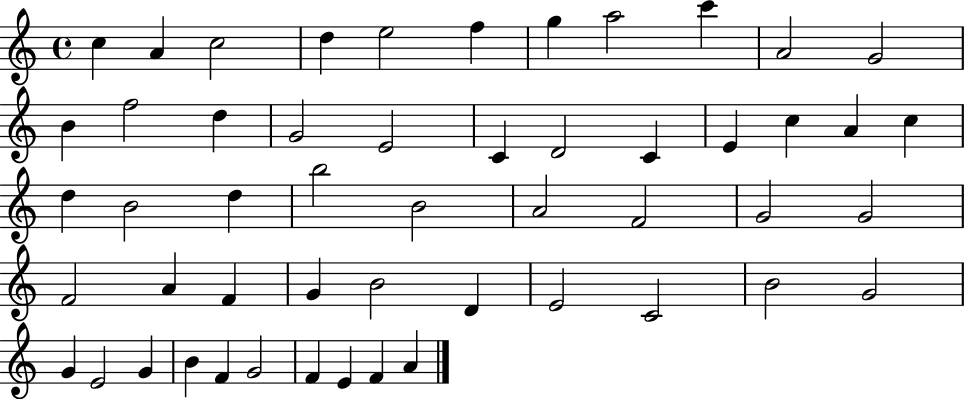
X:1
T:
M:C
L:1/8
K:C
c2 A2 c4 | d2 e4 f2 | g2 a4 c'2 | A4 G4 |
B2 f4 d2 | G4 E4 | C2 D4 C2 | E2 c2 A2 c2 |
d2 B4 d2 | b4 B4 | A4 F4 | G4 G4 |
F4 A2 F2 | G2 B4 D2 | E4 C4 | B4 G4 |
G2 E4 G2 | B2 F2 G4 | F2 E2 F2 A2 |]